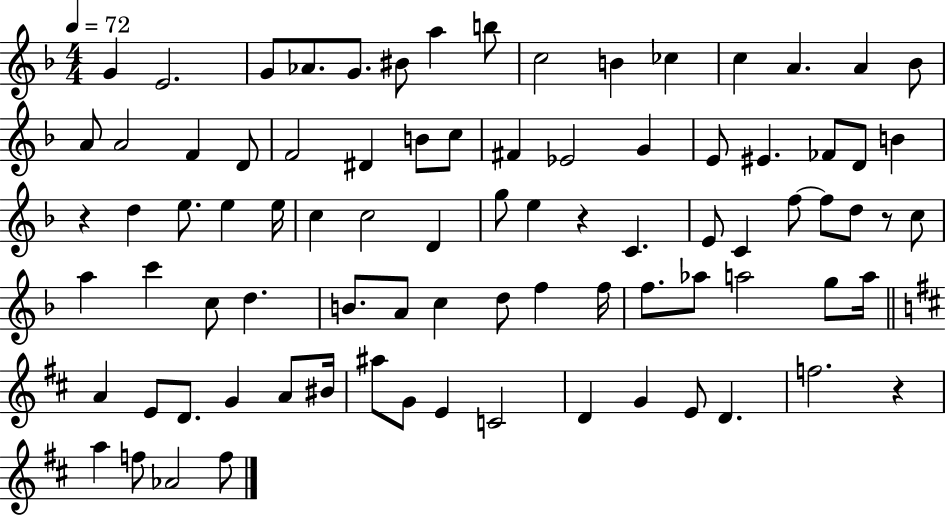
G4/q E4/h. G4/e Ab4/e. G4/e. B#4/e A5/q B5/e C5/h B4/q Cb5/q C5/q A4/q. A4/q Bb4/e A4/e A4/h F4/q D4/e F4/h D#4/q B4/e C5/e F#4/q Eb4/h G4/q E4/e E#4/q. Fb4/e D4/e B4/q R/q D5/q E5/e. E5/q E5/s C5/q C5/h D4/q G5/e E5/q R/q C4/q. E4/e C4/q F5/e F5/e D5/e R/e C5/e A5/q C6/q C5/e D5/q. B4/e. A4/e C5/q D5/e F5/q F5/s F5/e. Ab5/e A5/h G5/e A5/s A4/q E4/e D4/e. G4/q A4/e B#4/s A#5/e G4/e E4/q C4/h D4/q G4/q E4/e D4/q. F5/h. R/q A5/q F5/e Ab4/h F5/e